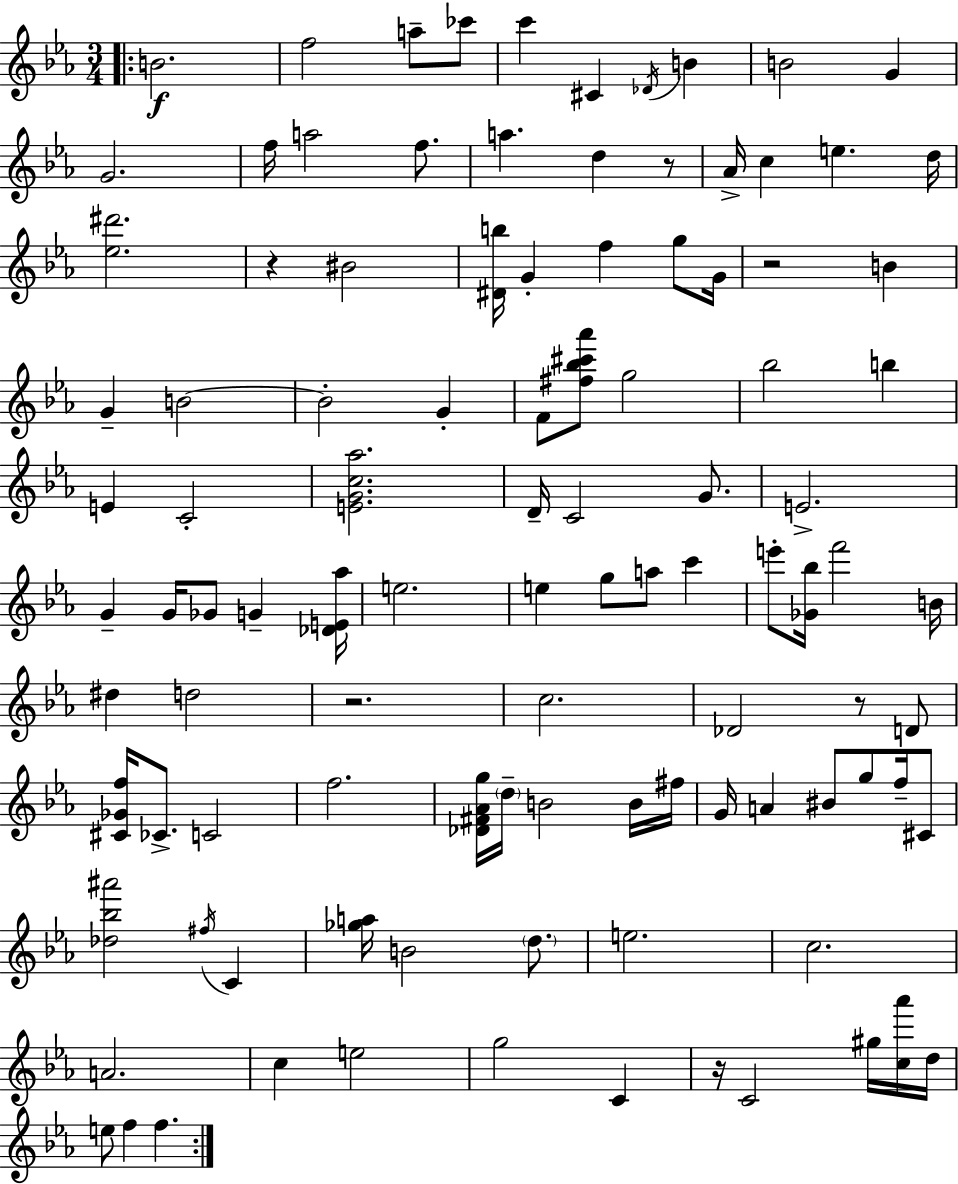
B4/h. F5/h A5/e Cb6/e C6/q C#4/q {Db4/s} B4/q B4/h G4/q G4/h. F5/s A5/h F5/e. A5/q. D5/q R/e Ab4/s C5/q E5/q. D5/s [Eb5,D#6]/h. R/q B#4/h [D#4,B5]/s G4/q F5/q G5/e G4/s R/h B4/q G4/q B4/h B4/h G4/q F4/e [F#5,Bb5,C#6,Ab6]/e G5/h Bb5/h B5/q E4/q C4/h [E4,G4,C5,Ab5]/h. D4/s C4/h G4/e. E4/h. G4/q G4/s Gb4/e G4/q [Db4,E4,Ab5]/s E5/h. E5/q G5/e A5/e C6/q E6/e [Gb4,Bb5]/s F6/h B4/s D#5/q D5/h R/h. C5/h. Db4/h R/e D4/e [C#4,Gb4,F5]/s Cb4/e. C4/h F5/h. [Db4,F#4,Ab4,G5]/s D5/s B4/h B4/s F#5/s G4/s A4/q B#4/e G5/e F5/s C#4/e [Db5,Bb5,A#6]/h {F#5/s} C4/q [Gb5,A5]/s B4/h D5/e. E5/h. C5/h. A4/h. C5/q E5/h G5/h C4/q R/s C4/h G#5/s [C5,Ab6]/s D5/s E5/e F5/q F5/q.